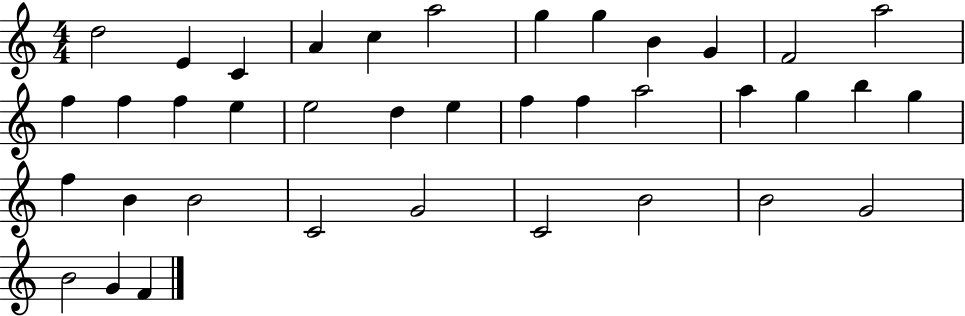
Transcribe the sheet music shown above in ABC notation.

X:1
T:
M:4/4
L:1/8
K:C
d4 E2 C2 | A2 c2 a4 | g2 g2 B2 G2 | F4 a4 |
f2 f2 f2 e2 | e4 d2 e2 | f2 f2 a4 | a2 g2 b2 g2 |
f2 B2 B4 | C4 G4 | C4 B4 | B4 G4 |
B4 G2 F2 |]